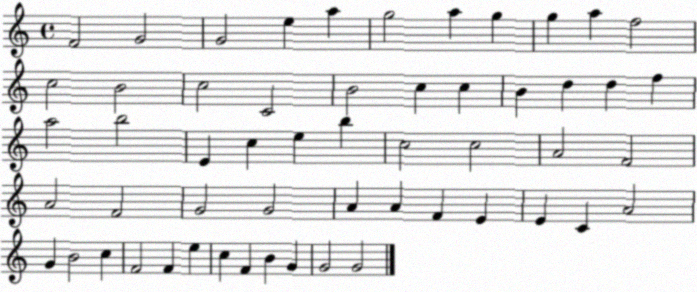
X:1
T:
M:C
L:1/8
K:C
F4 G4 | G4 e2 a2 | g4 a2 g2 | g2 a2 f4 |
c4 B4 | c4 C4 | B4 c2 c2 | B2 d2 d2 f2 |
a4 b4 | E2 c2 e2 b2 | c4 c4 | A4 F4 |
A4 F4 | G4 G4 | A2 A2 F2 E2 | E2 C2 A4 |
G2 B4 c2 | F4 F2 e2 | c2 F2 B2 G2 | G4 G4 |]